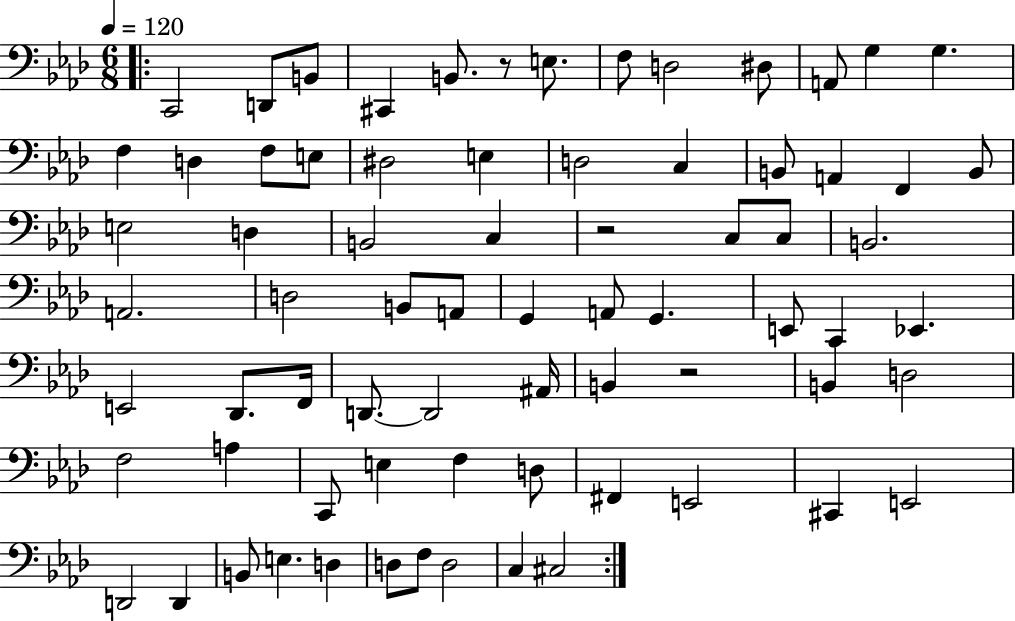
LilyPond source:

{
  \clef bass
  \numericTimeSignature
  \time 6/8
  \key aes \major
  \tempo 4 = 120
  \repeat volta 2 { \bar ".|:" c,2 d,8 b,8 | cis,4 b,8. r8 e8. | f8 d2 dis8 | a,8 g4 g4. | \break f4 d4 f8 e8 | dis2 e4 | d2 c4 | b,8 a,4 f,4 b,8 | \break e2 d4 | b,2 c4 | r2 c8 c8 | b,2. | \break a,2. | d2 b,8 a,8 | g,4 a,8 g,4. | e,8 c,4 ees,4. | \break e,2 des,8. f,16 | d,8.~ d,2 ais,16 | b,4 r2 | b,4 d2 | \break f2 a4 | c,8 e4 f4 d8 | fis,4 e,2 | cis,4 e,2 | \break d,2 d,4 | b,8 e4. d4 | d8 f8 d2 | c4 cis2 | \break }
}